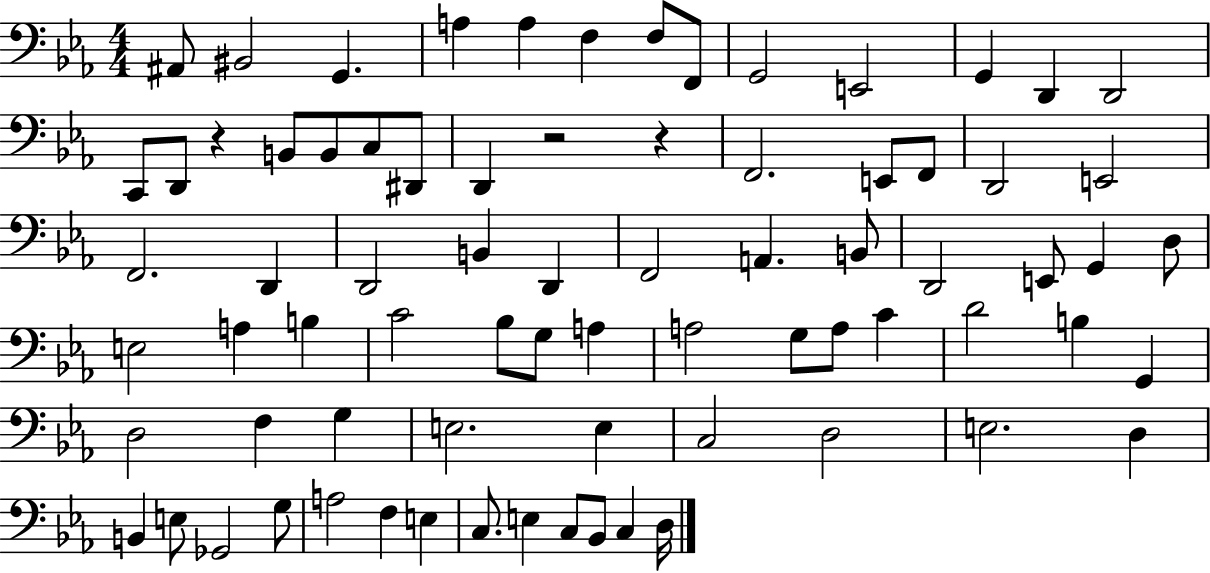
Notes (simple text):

A#2/e B#2/h G2/q. A3/q A3/q F3/q F3/e F2/e G2/h E2/h G2/q D2/q D2/h C2/e D2/e R/q B2/e B2/e C3/e D#2/e D2/q R/h R/q F2/h. E2/e F2/e D2/h E2/h F2/h. D2/q D2/h B2/q D2/q F2/h A2/q. B2/e D2/h E2/e G2/q D3/e E3/h A3/q B3/q C4/h Bb3/e G3/e A3/q A3/h G3/e A3/e C4/q D4/h B3/q G2/q D3/h F3/q G3/q E3/h. E3/q C3/h D3/h E3/h. D3/q B2/q E3/e Gb2/h G3/e A3/h F3/q E3/q C3/e. E3/q C3/e Bb2/e C3/q D3/s